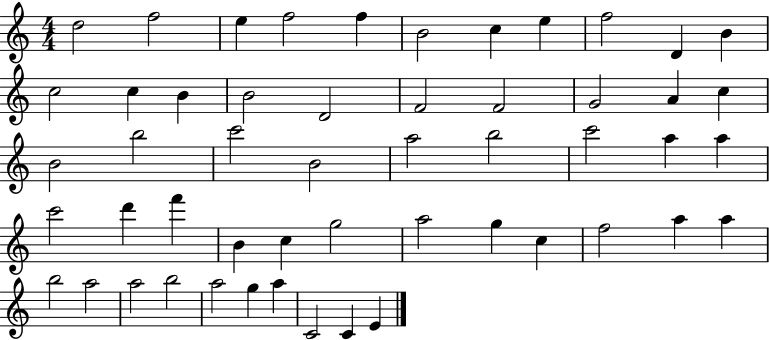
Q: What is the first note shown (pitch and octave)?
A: D5